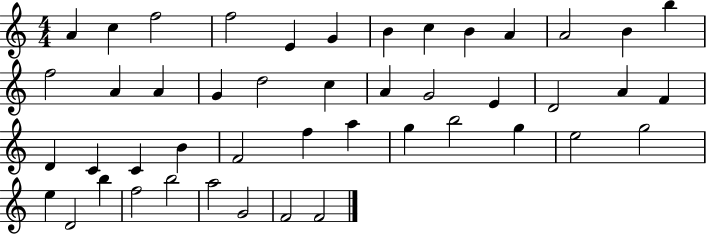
A4/q C5/q F5/h F5/h E4/q G4/q B4/q C5/q B4/q A4/q A4/h B4/q B5/q F5/h A4/q A4/q G4/q D5/h C5/q A4/q G4/h E4/q D4/h A4/q F4/q D4/q C4/q C4/q B4/q F4/h F5/q A5/q G5/q B5/h G5/q E5/h G5/h E5/q D4/h B5/q F5/h B5/h A5/h G4/h F4/h F4/h